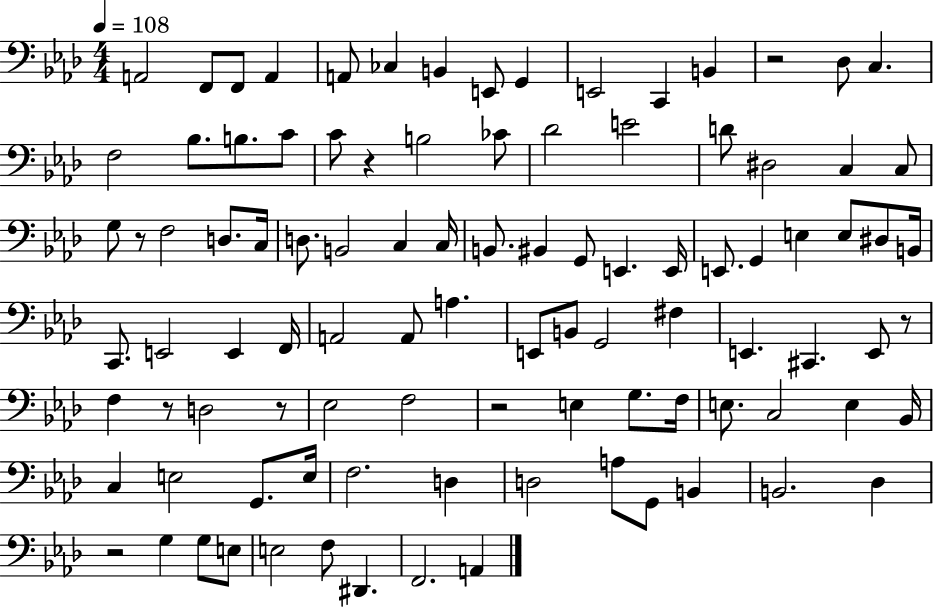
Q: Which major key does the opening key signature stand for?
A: Ab major